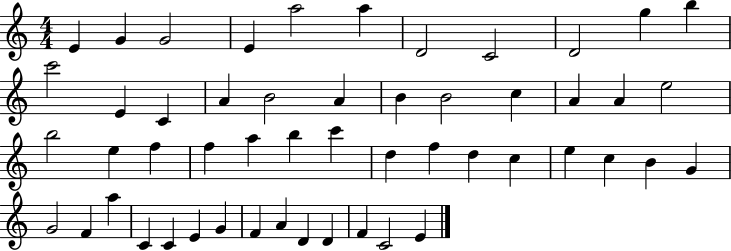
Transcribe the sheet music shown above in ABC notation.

X:1
T:
M:4/4
L:1/8
K:C
E2 G2 G4 | E2 a4 a2 | D4 C4 | D4 g2 b2 |
c'4 E2 C2 | A2 B4 A2 | B2 B4 c2 | A2 A2 e4 |
b4 e2 f2 | f2 a2 b2 c'2 | d2 f2 d2 c2 | e2 c2 B2 G2 |
G4 F2 a2 | C2 C2 E2 G2 | F2 A2 D2 D2 | F2 C4 E2 |]